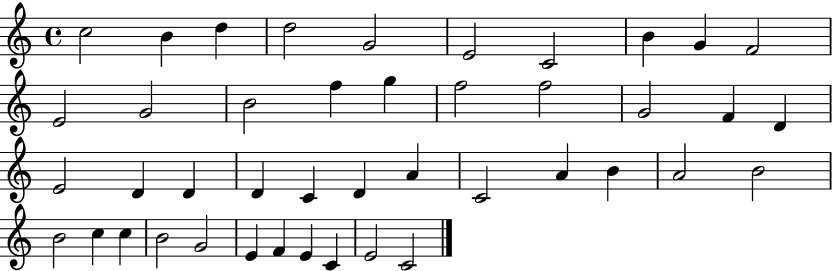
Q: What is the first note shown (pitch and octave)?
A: C5